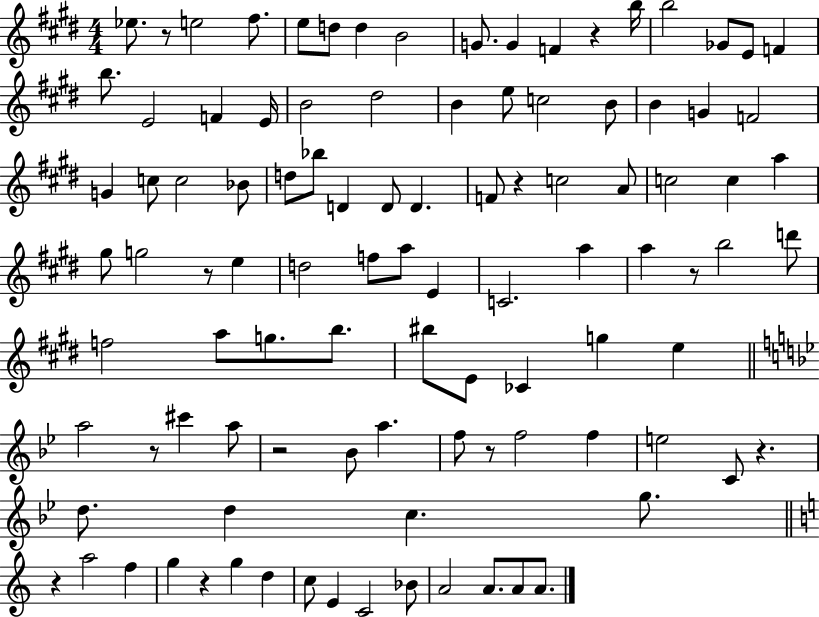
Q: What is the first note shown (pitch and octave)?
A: Eb5